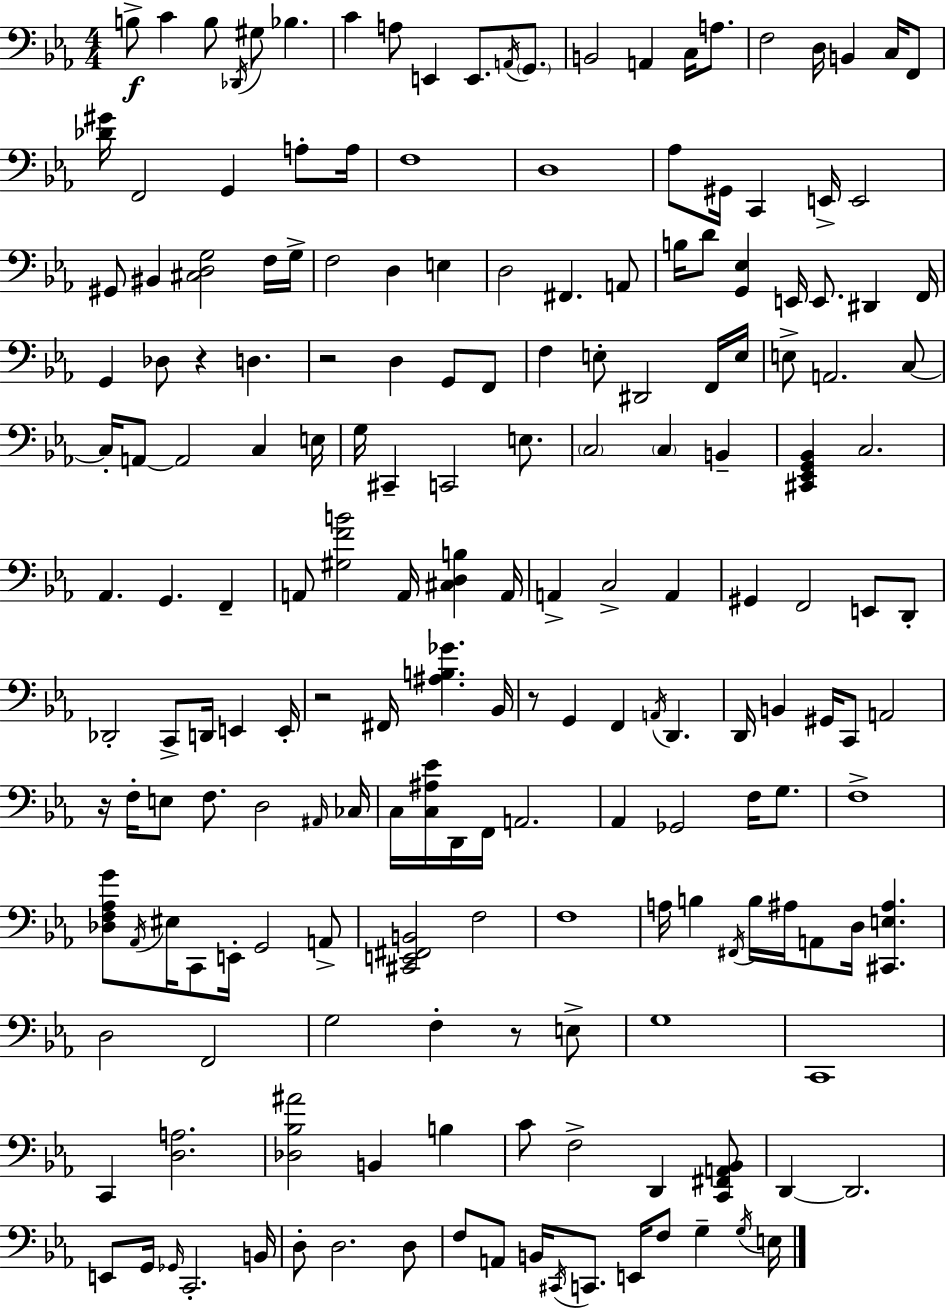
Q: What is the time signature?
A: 4/4